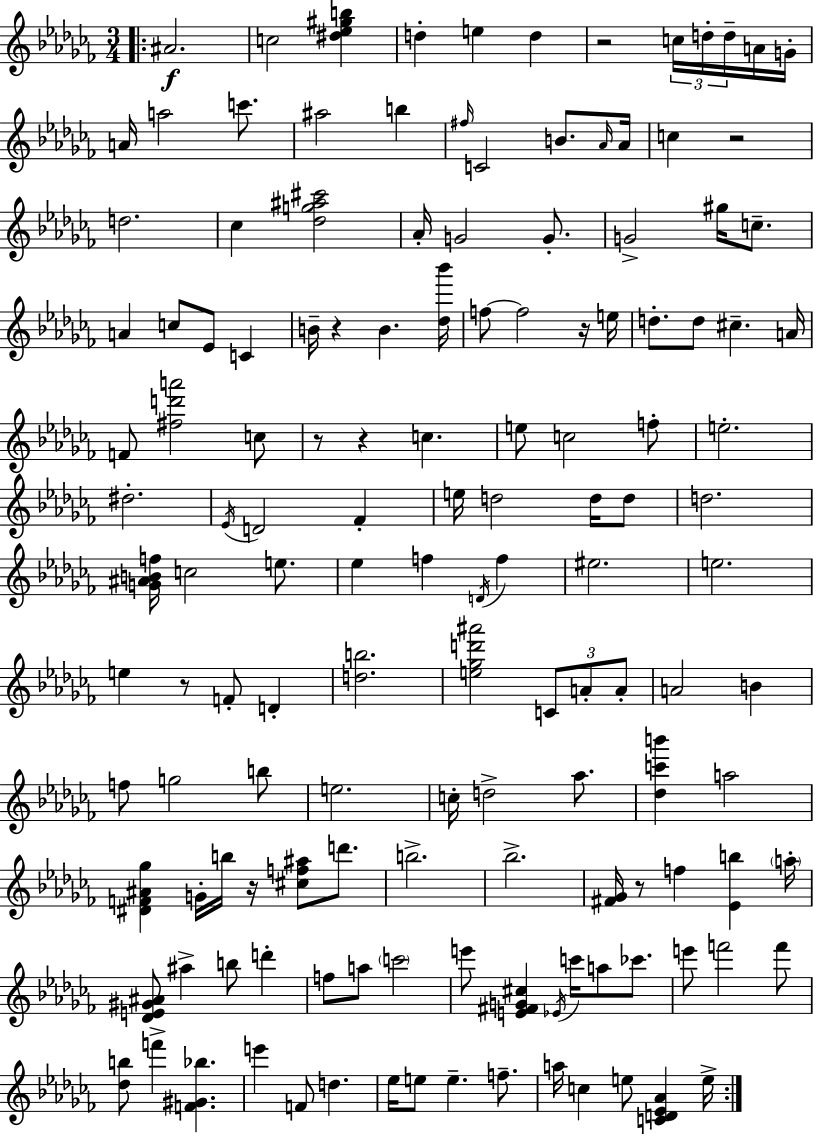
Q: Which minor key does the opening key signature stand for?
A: Ab minor